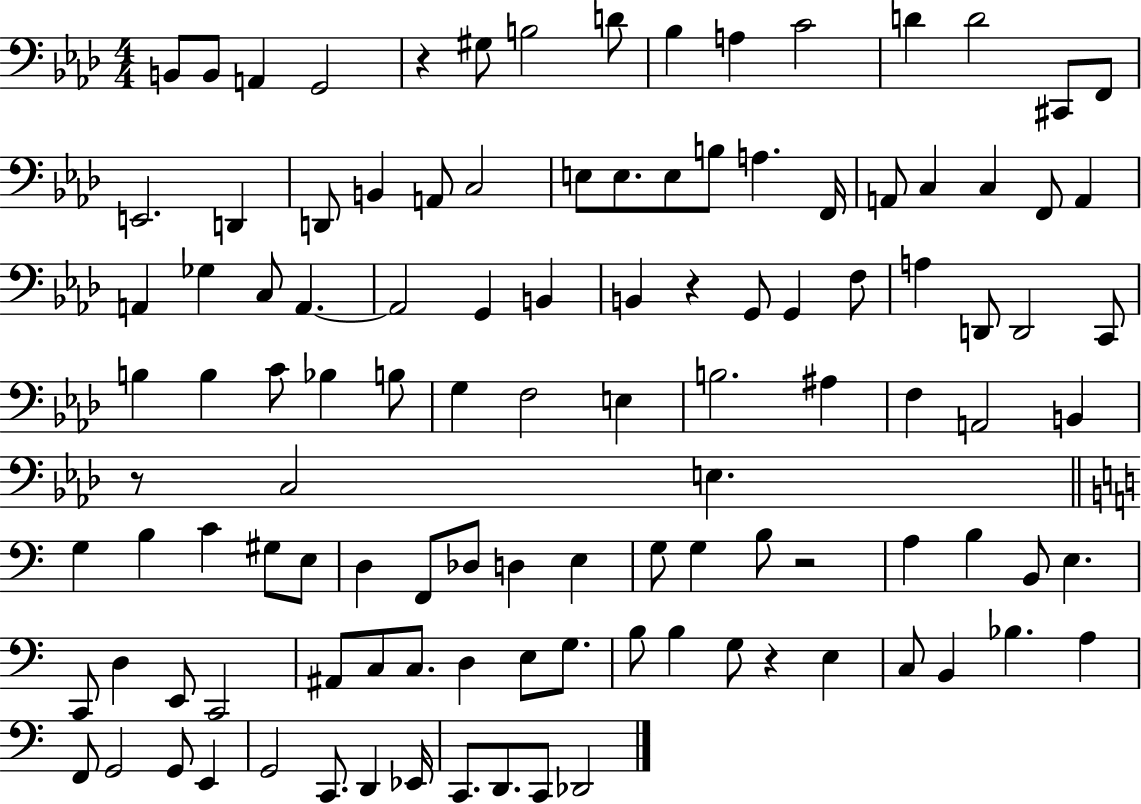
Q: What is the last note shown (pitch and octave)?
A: Db2